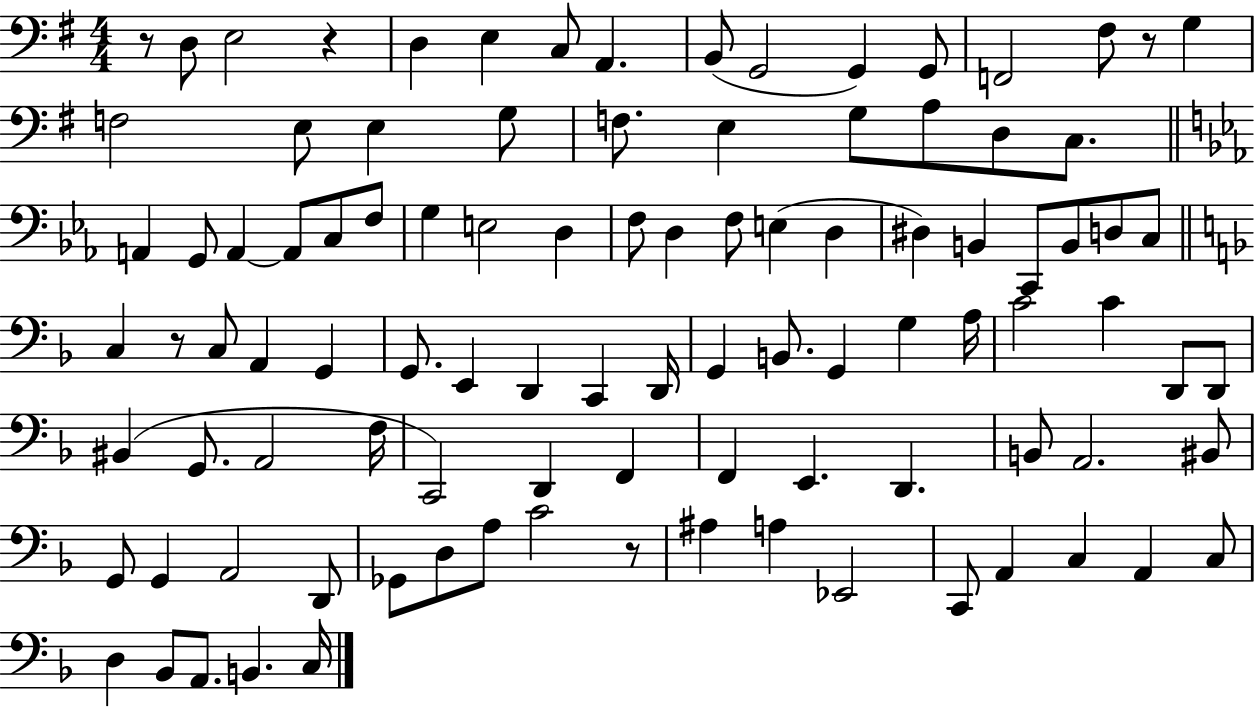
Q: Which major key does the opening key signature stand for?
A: G major